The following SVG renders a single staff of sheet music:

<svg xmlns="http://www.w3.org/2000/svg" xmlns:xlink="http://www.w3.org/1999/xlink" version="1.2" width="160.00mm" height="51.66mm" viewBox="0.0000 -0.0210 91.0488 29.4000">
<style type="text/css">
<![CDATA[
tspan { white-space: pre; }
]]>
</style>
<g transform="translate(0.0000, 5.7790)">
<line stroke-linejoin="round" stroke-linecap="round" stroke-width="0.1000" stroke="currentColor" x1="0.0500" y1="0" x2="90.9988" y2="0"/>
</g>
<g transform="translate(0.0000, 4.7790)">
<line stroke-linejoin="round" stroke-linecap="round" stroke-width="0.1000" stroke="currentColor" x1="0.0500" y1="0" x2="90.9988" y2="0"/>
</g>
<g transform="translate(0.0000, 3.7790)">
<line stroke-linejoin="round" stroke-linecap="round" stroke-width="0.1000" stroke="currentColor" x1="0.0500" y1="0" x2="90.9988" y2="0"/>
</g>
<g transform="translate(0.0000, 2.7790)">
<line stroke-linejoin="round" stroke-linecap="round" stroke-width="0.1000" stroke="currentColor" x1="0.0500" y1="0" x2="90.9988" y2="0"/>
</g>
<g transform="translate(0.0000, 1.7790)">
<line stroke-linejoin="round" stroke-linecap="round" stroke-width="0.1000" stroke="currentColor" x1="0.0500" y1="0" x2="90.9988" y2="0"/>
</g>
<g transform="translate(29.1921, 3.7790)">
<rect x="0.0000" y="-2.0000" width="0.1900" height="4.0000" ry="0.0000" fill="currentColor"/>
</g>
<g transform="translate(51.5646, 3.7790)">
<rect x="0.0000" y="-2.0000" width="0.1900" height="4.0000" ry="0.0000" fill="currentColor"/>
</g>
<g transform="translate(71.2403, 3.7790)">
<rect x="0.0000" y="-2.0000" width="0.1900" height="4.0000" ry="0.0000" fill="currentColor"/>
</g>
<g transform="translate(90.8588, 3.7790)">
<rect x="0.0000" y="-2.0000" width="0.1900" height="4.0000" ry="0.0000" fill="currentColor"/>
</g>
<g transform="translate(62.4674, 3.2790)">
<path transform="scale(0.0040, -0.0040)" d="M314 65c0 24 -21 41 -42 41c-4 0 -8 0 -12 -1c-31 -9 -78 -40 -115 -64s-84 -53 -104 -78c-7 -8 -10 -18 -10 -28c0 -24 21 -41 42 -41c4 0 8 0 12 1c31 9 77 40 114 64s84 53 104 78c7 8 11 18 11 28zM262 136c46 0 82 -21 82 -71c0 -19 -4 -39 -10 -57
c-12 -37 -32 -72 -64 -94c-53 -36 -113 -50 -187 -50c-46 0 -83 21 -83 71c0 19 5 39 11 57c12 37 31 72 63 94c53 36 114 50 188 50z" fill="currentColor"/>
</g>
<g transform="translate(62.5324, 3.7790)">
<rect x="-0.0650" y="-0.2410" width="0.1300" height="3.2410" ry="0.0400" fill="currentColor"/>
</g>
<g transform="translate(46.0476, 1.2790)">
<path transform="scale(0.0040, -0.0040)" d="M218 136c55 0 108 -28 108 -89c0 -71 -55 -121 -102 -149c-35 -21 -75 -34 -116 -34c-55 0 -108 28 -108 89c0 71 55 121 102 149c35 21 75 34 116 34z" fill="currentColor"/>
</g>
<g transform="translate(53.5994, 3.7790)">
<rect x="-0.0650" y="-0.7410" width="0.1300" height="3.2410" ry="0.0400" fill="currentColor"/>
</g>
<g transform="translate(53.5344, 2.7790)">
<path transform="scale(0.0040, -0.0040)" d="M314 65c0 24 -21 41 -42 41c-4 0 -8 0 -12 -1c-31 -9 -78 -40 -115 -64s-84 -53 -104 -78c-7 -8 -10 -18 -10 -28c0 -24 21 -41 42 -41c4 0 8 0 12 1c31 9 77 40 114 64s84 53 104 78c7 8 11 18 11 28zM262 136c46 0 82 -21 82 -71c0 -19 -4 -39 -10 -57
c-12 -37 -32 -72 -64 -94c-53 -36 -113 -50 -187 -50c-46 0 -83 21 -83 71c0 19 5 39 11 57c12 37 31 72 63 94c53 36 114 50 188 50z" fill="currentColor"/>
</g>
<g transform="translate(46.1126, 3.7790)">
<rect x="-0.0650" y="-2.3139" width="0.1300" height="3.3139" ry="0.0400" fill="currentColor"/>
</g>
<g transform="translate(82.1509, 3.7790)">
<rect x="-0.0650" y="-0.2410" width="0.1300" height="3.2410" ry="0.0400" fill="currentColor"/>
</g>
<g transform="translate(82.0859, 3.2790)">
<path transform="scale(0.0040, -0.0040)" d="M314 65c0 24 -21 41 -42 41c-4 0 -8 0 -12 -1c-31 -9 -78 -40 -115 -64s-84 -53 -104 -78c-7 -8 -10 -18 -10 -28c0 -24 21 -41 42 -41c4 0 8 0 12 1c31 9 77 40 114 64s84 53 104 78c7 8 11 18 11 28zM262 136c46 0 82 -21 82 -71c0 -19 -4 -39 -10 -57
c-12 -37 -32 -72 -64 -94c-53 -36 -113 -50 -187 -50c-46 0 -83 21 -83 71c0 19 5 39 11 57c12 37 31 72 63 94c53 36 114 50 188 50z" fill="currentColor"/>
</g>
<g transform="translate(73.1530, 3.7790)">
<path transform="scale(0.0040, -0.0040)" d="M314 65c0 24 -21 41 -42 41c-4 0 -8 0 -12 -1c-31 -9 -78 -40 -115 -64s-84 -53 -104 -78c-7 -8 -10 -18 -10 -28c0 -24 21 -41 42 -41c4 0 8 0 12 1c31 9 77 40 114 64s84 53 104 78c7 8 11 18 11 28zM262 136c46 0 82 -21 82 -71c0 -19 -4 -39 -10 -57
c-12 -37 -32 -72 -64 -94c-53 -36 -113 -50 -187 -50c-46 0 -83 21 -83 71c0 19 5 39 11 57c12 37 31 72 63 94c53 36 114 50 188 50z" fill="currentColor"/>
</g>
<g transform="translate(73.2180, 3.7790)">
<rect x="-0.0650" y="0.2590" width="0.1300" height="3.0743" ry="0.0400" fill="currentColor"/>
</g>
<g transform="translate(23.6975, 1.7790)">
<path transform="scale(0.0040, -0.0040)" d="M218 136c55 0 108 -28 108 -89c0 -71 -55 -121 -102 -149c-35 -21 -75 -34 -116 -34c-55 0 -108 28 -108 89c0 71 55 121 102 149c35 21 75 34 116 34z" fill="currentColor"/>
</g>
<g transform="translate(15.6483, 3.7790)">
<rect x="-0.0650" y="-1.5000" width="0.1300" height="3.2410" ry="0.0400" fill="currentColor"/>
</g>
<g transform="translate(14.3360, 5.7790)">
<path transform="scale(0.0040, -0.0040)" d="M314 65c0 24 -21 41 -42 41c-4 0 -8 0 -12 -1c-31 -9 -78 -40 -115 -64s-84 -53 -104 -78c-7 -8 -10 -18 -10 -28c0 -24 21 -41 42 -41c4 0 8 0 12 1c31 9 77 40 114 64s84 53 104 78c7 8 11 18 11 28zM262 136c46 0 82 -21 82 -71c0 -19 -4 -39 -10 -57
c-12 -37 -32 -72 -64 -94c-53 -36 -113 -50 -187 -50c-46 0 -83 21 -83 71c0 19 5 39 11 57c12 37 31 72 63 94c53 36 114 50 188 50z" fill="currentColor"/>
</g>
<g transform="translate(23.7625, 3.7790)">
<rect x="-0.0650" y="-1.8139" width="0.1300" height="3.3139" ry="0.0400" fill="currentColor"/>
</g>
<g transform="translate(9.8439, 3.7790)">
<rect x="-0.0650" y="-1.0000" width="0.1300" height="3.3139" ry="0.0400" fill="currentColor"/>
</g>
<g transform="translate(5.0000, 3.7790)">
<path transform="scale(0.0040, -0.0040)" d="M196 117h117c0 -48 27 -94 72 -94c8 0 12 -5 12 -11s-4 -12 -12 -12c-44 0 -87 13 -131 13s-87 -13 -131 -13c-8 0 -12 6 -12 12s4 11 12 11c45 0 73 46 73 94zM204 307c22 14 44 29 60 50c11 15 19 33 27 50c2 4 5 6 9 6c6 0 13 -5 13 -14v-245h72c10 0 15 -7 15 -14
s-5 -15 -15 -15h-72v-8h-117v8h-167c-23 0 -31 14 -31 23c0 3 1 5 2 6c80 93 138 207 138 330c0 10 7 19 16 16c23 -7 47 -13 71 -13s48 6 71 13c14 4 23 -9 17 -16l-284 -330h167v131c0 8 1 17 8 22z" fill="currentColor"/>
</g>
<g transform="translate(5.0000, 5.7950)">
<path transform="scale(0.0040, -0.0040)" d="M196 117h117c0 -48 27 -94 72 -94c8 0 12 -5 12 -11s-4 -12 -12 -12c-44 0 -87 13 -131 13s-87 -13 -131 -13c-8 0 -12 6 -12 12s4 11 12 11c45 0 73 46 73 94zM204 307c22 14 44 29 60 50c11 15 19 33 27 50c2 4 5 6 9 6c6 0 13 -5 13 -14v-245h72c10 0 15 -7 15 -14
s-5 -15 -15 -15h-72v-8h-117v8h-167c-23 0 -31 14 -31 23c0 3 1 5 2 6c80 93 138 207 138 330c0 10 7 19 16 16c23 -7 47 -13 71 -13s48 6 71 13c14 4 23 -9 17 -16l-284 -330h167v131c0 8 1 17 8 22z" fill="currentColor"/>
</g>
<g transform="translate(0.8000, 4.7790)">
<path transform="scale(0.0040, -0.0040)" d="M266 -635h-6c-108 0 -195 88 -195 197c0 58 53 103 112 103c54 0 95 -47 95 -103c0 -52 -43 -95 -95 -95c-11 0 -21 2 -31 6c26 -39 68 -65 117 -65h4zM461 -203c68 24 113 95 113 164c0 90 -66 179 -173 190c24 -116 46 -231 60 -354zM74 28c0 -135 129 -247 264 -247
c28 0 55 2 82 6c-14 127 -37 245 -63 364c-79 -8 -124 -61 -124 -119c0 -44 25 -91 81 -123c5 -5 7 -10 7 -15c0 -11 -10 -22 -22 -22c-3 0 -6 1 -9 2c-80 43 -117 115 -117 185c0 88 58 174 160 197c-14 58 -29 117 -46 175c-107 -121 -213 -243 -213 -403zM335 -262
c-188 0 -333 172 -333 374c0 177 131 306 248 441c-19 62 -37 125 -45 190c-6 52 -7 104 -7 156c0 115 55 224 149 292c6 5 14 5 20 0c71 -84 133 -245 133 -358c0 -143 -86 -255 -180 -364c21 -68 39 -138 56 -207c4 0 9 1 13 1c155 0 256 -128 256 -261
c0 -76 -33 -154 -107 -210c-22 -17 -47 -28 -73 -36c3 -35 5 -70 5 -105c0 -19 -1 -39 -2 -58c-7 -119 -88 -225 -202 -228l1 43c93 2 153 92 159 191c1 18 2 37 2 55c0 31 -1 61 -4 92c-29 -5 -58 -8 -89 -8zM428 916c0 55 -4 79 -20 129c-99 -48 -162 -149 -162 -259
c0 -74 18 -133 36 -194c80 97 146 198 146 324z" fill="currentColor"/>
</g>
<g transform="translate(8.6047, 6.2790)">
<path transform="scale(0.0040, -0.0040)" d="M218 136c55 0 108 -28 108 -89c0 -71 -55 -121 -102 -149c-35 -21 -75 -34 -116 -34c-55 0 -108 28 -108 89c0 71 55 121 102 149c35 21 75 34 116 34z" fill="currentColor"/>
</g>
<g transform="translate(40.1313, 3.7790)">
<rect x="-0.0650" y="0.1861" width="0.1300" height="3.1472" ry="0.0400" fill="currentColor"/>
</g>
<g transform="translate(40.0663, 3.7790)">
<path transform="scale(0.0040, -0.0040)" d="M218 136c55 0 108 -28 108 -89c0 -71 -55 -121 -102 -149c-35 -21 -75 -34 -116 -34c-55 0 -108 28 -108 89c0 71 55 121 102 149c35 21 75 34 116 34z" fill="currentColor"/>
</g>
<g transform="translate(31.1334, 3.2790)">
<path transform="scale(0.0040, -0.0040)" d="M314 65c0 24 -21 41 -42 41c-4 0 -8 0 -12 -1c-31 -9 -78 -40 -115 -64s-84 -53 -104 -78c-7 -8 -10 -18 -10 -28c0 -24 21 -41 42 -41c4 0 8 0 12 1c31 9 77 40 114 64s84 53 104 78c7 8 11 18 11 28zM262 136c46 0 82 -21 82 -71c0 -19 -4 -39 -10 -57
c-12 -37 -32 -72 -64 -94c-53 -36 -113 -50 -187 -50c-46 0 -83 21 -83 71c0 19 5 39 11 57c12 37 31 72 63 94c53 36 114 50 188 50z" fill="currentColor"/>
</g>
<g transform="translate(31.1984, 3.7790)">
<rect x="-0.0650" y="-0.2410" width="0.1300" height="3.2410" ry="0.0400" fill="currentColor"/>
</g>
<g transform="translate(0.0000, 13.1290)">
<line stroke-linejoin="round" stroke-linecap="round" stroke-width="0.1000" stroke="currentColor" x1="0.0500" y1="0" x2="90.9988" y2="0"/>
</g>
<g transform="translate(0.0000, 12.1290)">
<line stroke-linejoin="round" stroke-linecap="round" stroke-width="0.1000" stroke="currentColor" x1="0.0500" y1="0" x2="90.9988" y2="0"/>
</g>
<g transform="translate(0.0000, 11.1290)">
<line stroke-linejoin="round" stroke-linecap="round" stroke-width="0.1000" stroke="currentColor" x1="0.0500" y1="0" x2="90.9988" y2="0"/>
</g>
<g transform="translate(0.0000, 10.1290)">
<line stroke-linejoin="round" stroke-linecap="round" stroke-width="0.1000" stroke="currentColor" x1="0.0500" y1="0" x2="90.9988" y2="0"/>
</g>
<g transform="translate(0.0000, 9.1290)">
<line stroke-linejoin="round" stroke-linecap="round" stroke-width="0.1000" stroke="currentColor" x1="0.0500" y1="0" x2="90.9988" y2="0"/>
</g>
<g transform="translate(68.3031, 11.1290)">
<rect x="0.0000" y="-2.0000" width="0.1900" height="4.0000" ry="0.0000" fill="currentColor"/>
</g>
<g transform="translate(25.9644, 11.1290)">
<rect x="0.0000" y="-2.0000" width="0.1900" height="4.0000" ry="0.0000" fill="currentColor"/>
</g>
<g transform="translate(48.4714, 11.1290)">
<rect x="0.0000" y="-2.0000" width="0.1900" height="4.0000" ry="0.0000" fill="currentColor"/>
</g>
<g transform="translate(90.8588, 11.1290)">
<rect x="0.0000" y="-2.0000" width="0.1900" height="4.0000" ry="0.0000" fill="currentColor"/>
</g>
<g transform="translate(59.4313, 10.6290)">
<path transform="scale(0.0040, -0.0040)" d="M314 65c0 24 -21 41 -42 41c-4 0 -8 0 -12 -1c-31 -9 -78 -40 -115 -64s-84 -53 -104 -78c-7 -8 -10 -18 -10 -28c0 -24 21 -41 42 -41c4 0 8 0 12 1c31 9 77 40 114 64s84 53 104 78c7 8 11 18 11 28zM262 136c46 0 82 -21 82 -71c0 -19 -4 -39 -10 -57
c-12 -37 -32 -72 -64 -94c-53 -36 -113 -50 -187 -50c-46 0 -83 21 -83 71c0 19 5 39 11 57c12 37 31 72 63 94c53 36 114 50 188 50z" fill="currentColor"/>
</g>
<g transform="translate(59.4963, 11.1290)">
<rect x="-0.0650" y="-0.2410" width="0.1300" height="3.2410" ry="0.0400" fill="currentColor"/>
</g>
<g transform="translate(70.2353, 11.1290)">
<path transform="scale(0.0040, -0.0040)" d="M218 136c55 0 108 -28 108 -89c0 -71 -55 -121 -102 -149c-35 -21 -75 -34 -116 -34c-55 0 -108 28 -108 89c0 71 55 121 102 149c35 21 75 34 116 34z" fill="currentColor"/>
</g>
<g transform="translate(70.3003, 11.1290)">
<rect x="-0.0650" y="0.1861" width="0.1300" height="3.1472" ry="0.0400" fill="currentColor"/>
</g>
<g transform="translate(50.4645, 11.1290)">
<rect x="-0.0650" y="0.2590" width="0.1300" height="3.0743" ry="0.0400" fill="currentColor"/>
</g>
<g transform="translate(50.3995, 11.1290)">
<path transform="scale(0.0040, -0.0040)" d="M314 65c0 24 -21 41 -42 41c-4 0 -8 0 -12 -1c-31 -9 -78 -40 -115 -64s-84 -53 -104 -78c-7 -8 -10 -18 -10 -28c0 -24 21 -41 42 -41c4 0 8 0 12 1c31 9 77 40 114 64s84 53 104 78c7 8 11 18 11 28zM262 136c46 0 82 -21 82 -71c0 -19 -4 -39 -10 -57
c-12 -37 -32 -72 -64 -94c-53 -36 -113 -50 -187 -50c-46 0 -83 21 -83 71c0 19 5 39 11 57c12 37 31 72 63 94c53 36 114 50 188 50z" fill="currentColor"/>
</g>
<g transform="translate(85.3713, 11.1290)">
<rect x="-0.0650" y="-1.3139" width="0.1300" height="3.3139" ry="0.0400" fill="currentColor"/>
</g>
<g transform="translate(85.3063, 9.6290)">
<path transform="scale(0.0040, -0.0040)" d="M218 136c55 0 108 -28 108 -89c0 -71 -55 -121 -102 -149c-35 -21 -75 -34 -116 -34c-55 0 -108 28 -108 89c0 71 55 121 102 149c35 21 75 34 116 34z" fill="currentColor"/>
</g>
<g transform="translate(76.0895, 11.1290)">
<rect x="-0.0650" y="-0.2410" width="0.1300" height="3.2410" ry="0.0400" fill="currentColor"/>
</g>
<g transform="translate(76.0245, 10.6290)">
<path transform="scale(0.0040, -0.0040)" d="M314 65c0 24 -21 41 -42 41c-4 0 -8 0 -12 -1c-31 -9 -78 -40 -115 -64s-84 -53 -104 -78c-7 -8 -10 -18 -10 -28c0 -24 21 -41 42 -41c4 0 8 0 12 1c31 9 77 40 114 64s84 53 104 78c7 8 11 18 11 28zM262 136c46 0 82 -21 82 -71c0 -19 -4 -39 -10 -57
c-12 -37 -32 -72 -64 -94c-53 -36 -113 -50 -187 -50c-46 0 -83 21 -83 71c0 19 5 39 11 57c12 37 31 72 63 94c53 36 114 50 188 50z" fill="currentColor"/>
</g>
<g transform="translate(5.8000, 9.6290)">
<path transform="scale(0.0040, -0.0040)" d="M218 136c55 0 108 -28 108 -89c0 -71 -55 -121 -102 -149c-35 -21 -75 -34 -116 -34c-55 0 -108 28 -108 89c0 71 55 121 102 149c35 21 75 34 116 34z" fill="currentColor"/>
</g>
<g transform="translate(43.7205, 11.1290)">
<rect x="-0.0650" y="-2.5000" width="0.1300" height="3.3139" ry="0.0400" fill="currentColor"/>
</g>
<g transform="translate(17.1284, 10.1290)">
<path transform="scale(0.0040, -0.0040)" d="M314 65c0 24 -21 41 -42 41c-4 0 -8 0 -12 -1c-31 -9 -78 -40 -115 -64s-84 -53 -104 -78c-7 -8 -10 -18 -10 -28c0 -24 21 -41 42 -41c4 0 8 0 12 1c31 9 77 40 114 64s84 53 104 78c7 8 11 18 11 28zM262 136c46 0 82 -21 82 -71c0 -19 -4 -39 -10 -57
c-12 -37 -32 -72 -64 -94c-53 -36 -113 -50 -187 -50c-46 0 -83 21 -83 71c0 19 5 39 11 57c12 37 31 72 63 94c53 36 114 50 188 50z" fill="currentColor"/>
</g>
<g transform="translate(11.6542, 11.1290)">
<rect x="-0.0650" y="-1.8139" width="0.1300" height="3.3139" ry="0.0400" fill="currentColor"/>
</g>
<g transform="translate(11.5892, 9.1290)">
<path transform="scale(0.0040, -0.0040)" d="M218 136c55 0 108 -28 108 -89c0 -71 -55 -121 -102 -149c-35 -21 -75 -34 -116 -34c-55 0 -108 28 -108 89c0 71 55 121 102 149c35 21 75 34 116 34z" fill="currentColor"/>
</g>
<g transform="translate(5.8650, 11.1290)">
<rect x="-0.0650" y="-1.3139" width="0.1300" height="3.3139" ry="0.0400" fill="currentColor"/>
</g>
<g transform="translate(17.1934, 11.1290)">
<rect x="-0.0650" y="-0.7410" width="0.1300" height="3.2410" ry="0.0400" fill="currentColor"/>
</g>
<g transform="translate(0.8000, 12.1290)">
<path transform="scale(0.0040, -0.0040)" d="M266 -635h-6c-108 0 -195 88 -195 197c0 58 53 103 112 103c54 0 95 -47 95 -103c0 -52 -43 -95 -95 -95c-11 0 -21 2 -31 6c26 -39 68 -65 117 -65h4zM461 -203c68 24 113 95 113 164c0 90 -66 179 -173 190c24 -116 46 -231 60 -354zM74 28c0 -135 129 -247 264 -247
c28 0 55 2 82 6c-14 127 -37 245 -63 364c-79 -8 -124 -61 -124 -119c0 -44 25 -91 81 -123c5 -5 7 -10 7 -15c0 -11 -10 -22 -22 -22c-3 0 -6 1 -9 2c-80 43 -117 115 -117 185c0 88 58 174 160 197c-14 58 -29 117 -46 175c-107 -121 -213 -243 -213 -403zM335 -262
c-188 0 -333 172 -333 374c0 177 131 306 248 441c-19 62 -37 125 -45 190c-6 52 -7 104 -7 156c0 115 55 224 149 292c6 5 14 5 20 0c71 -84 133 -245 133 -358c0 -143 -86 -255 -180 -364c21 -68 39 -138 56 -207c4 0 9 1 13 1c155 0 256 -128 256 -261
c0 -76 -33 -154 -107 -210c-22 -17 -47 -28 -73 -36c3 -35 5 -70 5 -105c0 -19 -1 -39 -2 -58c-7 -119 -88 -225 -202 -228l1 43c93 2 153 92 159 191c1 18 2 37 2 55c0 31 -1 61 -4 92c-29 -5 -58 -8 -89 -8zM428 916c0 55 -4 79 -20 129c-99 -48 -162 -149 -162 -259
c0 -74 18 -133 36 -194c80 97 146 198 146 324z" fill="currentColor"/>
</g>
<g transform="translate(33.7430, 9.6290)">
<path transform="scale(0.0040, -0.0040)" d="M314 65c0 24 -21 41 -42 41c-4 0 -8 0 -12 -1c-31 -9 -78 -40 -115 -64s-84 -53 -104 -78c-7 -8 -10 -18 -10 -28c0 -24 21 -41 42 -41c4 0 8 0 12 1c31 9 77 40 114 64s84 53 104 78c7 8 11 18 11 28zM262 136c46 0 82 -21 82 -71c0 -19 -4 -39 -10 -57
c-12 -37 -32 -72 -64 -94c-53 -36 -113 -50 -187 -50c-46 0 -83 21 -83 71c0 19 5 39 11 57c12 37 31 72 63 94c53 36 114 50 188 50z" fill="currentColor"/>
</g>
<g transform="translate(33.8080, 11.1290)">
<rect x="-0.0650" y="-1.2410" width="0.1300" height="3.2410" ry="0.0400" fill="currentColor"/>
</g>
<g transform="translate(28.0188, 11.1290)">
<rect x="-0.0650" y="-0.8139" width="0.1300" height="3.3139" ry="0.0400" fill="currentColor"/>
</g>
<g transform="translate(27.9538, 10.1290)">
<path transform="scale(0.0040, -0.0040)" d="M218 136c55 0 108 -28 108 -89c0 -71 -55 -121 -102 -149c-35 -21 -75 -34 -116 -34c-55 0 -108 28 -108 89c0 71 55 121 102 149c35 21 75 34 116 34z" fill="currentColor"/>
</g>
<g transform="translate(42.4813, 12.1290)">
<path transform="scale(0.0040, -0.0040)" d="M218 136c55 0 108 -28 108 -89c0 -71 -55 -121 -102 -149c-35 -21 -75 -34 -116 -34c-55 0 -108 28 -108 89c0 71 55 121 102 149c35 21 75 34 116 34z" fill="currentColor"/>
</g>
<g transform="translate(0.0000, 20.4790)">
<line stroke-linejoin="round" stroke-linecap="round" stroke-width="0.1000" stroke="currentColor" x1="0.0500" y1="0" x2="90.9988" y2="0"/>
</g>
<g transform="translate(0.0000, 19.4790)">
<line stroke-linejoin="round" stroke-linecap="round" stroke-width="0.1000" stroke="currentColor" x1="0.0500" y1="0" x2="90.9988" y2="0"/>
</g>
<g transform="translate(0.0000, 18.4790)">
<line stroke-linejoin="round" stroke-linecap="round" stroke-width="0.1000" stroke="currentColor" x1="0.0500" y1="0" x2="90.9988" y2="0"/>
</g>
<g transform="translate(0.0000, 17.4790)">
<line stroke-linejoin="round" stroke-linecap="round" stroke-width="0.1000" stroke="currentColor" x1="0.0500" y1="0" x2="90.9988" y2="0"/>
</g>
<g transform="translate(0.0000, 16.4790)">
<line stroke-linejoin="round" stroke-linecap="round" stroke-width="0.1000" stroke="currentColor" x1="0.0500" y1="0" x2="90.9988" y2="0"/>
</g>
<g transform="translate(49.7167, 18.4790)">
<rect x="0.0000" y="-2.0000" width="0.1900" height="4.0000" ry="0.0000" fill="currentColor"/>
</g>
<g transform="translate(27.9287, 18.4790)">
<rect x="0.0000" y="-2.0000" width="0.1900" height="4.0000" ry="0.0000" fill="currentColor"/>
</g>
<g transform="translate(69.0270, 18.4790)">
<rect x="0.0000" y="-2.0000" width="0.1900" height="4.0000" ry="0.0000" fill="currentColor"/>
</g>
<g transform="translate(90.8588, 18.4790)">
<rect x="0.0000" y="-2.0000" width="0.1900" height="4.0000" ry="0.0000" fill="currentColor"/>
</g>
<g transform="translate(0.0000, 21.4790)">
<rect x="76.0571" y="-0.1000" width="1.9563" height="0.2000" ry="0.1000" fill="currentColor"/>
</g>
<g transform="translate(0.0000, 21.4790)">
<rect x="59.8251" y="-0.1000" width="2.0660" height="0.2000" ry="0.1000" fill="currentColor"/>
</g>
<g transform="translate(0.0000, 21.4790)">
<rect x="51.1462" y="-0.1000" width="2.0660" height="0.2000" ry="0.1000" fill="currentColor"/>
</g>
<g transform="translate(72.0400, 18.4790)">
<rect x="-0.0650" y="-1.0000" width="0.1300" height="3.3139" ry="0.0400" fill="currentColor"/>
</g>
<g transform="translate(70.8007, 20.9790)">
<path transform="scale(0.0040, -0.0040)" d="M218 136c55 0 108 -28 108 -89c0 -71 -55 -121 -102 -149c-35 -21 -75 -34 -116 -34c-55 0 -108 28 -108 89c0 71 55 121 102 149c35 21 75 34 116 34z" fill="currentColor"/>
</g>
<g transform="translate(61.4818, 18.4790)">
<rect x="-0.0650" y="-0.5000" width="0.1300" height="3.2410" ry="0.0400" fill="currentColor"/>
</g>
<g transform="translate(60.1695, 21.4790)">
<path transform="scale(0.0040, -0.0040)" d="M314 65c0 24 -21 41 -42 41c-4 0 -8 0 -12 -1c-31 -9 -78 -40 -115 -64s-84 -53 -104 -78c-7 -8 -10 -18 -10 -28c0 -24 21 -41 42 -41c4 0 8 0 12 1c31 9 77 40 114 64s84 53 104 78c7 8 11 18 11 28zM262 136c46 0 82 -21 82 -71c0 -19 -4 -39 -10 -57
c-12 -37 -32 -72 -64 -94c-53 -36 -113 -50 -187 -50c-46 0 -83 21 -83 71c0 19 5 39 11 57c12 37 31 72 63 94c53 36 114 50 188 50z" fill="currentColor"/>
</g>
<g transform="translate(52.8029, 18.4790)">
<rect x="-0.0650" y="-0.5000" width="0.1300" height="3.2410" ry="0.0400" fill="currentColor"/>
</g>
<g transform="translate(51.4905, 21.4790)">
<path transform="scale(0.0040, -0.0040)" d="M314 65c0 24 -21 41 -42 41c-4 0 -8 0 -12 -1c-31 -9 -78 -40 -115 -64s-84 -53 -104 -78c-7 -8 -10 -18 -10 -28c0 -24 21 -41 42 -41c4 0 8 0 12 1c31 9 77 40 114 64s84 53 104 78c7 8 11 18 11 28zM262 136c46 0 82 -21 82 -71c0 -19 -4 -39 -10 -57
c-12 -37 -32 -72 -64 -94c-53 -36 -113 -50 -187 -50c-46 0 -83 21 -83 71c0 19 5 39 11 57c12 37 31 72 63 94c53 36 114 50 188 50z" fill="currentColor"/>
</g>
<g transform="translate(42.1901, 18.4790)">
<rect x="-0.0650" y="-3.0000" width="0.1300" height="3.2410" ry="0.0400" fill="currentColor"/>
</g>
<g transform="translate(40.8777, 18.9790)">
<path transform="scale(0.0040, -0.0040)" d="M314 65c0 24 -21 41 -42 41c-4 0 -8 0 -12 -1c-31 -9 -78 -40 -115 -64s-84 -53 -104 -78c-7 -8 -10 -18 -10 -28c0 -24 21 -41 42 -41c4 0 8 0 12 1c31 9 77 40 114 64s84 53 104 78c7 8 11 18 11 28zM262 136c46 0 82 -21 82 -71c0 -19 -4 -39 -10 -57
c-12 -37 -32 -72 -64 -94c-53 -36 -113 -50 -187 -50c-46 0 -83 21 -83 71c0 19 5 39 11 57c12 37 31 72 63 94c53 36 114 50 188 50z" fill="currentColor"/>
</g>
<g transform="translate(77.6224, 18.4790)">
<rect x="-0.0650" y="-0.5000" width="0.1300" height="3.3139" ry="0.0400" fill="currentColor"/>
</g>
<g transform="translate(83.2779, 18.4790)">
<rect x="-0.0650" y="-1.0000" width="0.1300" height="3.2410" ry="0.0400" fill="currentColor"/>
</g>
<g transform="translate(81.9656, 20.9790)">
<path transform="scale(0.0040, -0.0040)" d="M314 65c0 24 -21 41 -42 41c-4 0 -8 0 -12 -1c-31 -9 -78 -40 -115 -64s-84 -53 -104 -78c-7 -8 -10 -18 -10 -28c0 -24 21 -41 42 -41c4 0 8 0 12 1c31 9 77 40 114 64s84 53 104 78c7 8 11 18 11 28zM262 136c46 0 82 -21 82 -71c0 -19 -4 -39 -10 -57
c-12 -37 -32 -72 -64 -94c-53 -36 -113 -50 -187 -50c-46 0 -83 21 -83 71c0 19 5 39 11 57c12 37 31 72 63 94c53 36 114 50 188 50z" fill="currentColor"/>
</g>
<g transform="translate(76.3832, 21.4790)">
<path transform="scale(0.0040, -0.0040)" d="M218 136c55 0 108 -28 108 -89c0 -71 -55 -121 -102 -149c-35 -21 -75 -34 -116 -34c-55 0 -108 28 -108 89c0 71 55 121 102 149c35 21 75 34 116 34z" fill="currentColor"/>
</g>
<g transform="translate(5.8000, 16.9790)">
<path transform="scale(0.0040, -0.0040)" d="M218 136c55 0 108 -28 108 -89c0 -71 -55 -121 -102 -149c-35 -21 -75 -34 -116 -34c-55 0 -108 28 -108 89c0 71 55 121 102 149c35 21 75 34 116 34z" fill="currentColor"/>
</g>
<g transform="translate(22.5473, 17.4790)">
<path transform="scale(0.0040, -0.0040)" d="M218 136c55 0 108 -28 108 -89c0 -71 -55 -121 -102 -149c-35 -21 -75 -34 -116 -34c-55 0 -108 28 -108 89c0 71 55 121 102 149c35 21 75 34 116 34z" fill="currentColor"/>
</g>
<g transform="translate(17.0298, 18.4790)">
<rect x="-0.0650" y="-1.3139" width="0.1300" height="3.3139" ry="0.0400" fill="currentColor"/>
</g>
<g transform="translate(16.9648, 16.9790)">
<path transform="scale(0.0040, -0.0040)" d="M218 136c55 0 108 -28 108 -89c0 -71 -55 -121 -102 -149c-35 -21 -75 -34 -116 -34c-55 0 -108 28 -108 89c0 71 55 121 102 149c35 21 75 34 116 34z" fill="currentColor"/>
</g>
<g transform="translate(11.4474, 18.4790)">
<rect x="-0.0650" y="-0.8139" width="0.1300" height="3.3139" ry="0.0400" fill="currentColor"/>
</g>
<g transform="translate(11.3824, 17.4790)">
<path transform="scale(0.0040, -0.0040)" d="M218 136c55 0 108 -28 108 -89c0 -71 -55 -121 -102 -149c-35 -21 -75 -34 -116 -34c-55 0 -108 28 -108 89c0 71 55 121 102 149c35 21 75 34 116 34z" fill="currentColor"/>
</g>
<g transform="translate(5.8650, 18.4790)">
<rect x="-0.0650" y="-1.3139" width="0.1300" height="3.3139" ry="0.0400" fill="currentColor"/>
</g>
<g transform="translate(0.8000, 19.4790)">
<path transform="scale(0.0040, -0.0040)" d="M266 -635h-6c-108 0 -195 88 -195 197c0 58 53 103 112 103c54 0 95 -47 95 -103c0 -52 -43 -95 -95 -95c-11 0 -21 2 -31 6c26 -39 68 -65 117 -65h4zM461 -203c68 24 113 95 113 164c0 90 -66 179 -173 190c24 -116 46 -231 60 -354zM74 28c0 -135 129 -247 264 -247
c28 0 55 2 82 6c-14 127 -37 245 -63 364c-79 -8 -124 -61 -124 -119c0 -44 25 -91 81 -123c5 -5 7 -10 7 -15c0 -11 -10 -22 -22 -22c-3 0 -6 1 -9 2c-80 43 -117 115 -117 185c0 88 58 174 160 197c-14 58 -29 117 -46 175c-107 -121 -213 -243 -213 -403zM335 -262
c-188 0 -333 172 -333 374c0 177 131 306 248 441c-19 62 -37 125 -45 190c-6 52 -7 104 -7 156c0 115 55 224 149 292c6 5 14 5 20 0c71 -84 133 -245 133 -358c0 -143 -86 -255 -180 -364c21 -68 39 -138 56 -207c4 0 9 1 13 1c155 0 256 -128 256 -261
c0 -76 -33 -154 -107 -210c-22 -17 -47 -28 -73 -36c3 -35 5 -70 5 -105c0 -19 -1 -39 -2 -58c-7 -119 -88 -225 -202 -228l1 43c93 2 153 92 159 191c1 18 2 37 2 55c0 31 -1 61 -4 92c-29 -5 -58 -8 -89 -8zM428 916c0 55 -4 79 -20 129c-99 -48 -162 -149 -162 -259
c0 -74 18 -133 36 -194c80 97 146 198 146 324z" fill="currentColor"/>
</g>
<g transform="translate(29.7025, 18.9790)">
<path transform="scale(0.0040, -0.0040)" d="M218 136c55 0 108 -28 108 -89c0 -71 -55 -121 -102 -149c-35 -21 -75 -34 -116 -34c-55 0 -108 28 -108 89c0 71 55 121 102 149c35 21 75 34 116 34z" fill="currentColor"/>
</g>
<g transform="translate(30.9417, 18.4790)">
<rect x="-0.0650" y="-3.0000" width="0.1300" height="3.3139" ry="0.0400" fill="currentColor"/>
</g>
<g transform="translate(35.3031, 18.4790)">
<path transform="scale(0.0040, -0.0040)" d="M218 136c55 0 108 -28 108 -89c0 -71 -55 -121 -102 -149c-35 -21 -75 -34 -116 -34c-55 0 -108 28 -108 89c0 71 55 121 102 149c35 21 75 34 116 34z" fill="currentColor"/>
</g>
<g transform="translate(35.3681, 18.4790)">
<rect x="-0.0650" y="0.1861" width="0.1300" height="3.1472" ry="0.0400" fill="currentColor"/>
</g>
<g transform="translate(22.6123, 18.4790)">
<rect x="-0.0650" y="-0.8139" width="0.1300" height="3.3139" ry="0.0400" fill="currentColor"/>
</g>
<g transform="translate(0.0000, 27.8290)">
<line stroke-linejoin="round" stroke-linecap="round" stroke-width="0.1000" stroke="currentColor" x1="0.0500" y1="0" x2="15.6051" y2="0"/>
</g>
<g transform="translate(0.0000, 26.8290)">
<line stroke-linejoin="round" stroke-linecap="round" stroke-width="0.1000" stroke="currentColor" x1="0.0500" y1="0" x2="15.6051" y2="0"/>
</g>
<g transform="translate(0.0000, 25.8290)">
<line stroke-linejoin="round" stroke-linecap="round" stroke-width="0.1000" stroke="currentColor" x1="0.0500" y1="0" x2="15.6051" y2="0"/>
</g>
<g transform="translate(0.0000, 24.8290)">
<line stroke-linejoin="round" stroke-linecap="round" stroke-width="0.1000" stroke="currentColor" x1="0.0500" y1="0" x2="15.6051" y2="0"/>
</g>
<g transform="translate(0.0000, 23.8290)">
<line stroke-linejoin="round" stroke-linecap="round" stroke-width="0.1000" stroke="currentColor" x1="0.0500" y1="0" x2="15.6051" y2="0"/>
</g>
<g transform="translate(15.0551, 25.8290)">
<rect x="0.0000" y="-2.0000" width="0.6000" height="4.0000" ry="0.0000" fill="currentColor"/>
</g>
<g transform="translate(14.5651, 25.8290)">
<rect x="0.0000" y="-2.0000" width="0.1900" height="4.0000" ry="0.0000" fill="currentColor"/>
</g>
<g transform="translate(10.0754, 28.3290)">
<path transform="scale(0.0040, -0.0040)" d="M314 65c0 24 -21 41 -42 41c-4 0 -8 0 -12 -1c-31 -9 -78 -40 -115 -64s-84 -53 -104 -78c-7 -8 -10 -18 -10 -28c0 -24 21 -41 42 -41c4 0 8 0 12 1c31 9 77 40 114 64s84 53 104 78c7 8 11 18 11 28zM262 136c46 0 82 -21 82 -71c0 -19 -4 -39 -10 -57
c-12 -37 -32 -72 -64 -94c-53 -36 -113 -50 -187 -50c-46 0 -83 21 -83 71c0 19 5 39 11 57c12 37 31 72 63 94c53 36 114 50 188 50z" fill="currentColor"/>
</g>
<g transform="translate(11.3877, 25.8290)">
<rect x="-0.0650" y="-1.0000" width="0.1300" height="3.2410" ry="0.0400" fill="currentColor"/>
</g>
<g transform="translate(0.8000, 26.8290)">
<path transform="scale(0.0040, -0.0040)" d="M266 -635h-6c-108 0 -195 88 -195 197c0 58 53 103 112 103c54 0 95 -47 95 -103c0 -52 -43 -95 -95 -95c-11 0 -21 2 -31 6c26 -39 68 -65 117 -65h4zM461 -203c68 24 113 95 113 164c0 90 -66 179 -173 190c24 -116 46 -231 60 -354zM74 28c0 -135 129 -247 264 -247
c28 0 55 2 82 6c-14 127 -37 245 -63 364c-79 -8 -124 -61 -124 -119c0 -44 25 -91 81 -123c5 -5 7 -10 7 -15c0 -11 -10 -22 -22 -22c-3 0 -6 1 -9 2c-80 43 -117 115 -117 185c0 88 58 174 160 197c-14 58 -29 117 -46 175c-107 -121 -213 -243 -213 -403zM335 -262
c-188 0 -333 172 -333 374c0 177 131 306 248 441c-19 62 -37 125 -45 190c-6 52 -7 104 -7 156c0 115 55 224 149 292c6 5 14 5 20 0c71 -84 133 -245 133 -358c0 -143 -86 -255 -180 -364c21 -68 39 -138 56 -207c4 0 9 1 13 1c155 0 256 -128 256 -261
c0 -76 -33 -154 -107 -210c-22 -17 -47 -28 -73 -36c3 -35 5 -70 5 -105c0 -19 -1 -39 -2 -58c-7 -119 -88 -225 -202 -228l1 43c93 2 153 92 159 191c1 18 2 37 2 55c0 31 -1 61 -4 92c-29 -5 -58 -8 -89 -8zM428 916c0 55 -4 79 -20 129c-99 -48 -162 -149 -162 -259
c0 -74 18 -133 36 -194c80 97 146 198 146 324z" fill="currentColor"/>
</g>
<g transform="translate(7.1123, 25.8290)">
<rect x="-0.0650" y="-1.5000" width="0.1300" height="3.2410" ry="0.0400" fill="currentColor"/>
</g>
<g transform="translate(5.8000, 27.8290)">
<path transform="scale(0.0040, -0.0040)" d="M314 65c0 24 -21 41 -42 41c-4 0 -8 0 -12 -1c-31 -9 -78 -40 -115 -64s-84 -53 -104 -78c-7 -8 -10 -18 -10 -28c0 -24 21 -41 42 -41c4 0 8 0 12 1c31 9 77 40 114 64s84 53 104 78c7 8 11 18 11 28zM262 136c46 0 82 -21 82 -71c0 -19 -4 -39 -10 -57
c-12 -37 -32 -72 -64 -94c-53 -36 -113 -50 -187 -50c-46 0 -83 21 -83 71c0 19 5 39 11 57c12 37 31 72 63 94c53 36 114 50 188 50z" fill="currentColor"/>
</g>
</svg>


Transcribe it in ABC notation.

X:1
T:
M:4/4
L:1/8
K:C
D2 E4 f2 | c4 B2 g2 | d4 c4 | B4 c4 |
e2 f2 d4 | d2 e4 G2 | B4 c4 | B2 c4 e2 |
e2 d2 e2 d2 | A2 B2 A4 | C4 C4 | D2 C2 D4 |
E4 D4 |]